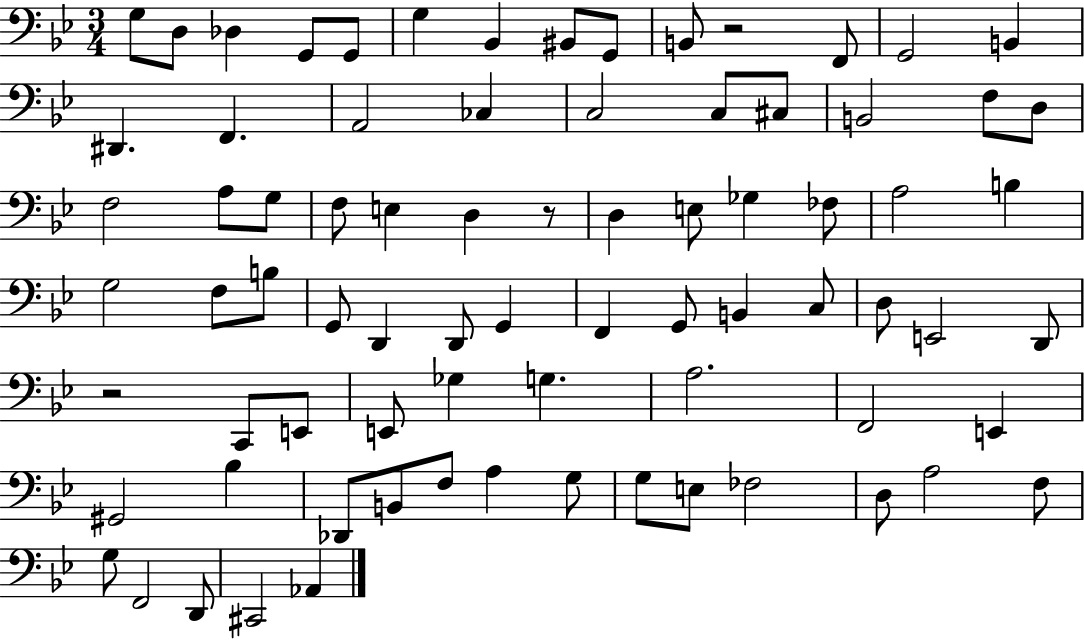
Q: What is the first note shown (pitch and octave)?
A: G3